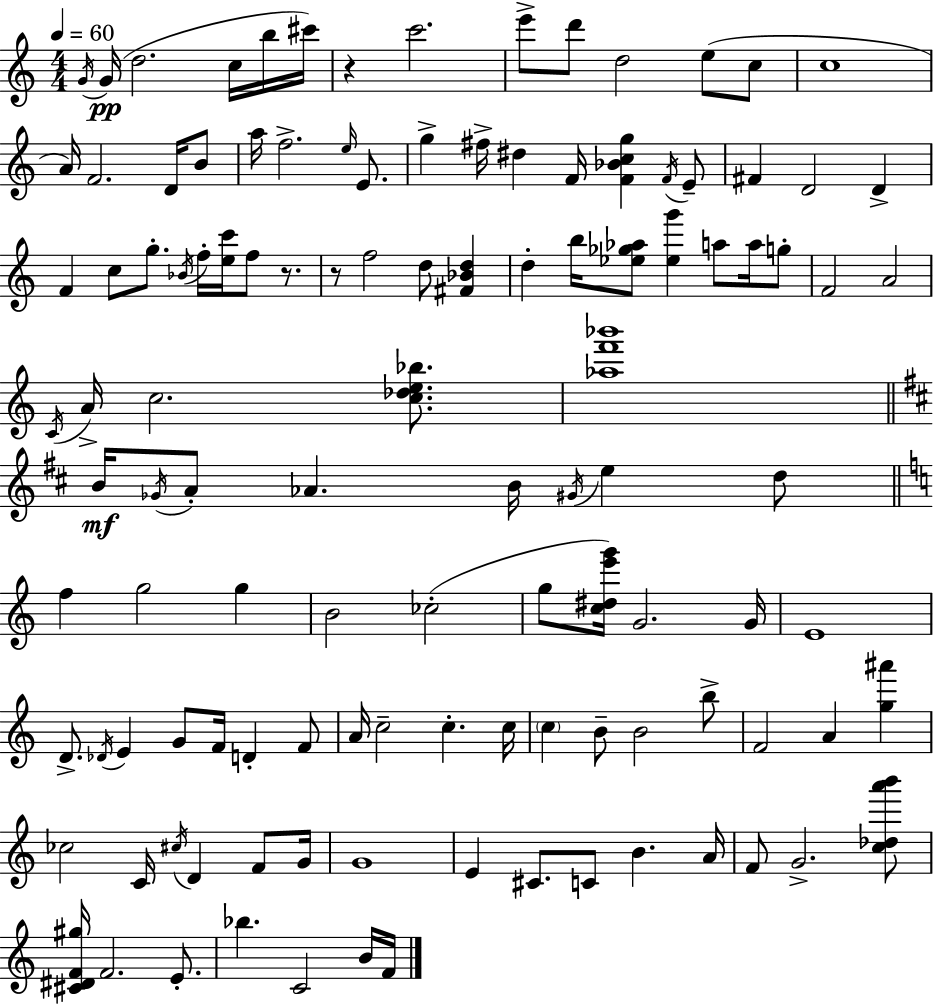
X:1
T:
M:4/4
L:1/8
Q:1/4=60
K:C
{/G/2} (!pp!G/2 d6 c/2 b/2 ^c'/2) | z2 c'6 | !accent!e' d' d4 (e c | c8 |
A/2) F6 D/2 B | a/2 !accent!f6 {e/2} E3/2 | !accent!g2 !accent!^f/2 ^d2 =F/2 [=F_Bcg]2 {/=F/2} !tenuto!E | ^F2 D4 !accent!D2 |
F2 c .g3/2 {/_B/2} .f/2 [ec']/2 f z3/2 | z f4 d [^F_Bd]2 | .d2 b/2 [_e_g_a] [_e=g']2 =a =a/2 .=g | F4 A4 |
{/C/2} !accent!A/2 c6 [c_de_b]3/2 | [_af'_b']8 ||
K:D
!mf!B/2 {/_G/2} .A _A3 B/2 {/^G/2} e2 d ||
K:C
f2 g4 g2 | B4 (._c4 | g [c^de'g']/2) G6 G/2 | E8 |
!accent!D3/2 {/_D/2} E2 G F/2 .=D2 F | A/2 !tenuto!c4 .c3 c/2 | c2 !tenuto!B B4 !accent!b | F4 A2 [g^a']2 |
_c4 =C/2 {/^c/2} D2 F G/2 | G8 | E2 ^C3/2 =C B3 A/2 | F !accent!G6 [c_da'b'] |
[^C^DF^g]/2 F6 .E3/2 | _b3 C4 =B/2 F/2 |]